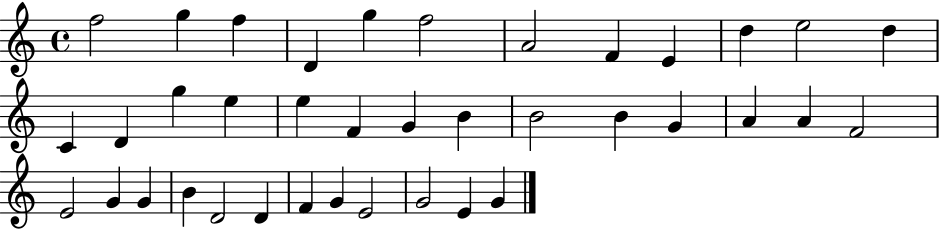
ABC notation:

X:1
T:
M:C
L:1/8
K:C
f4 g2 f2 | D2 g2 f4 | A4 F2 E2 | d2 e4 d2 |
C2 D2 g2 e2 | e2 F2 G2 B2 | B4 B2 G2 | A2 A2 F4 |
E4 G2 G2 | B2 D4 D2 | F2 G2 E4 | G4 E2 G2 |]